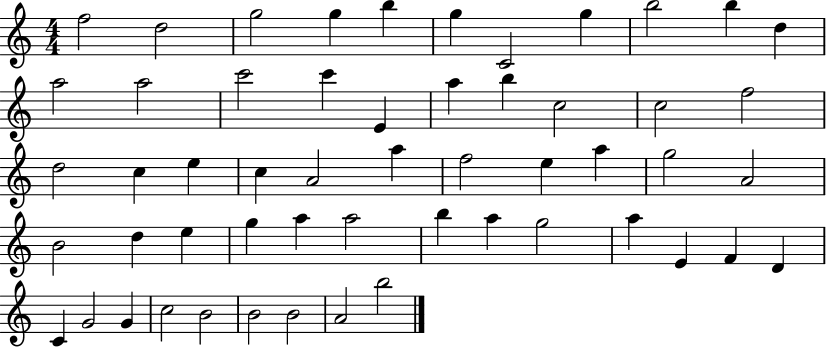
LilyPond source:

{
  \clef treble
  \numericTimeSignature
  \time 4/4
  \key c \major
  f''2 d''2 | g''2 g''4 b''4 | g''4 c'2 g''4 | b''2 b''4 d''4 | \break a''2 a''2 | c'''2 c'''4 e'4 | a''4 b''4 c''2 | c''2 f''2 | \break d''2 c''4 e''4 | c''4 a'2 a''4 | f''2 e''4 a''4 | g''2 a'2 | \break b'2 d''4 e''4 | g''4 a''4 a''2 | b''4 a''4 g''2 | a''4 e'4 f'4 d'4 | \break c'4 g'2 g'4 | c''2 b'2 | b'2 b'2 | a'2 b''2 | \break \bar "|."
}